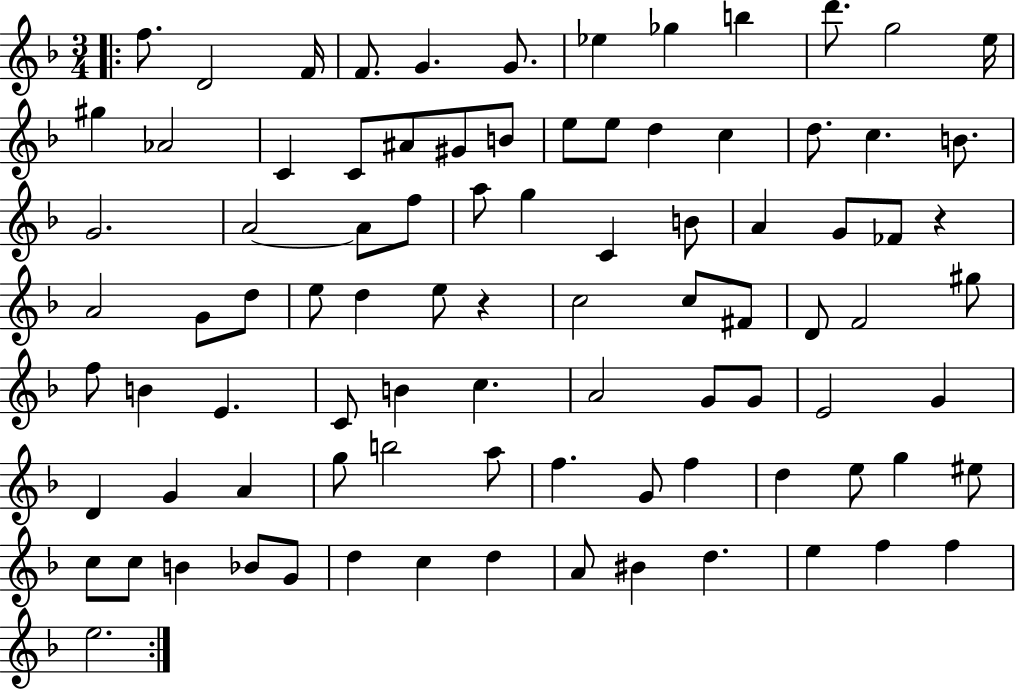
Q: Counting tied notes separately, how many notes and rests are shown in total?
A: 90